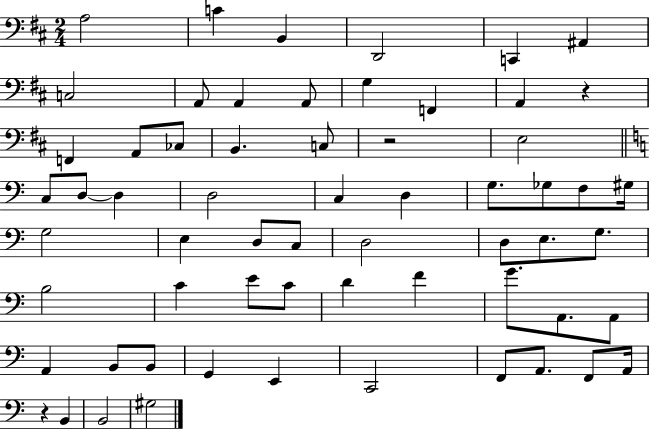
A3/h C4/q B2/q D2/h C2/q A#2/q C3/h A2/e A2/q A2/e G3/q F2/q A2/q R/q F2/q A2/e Cb3/e B2/q. C3/e R/h E3/h C3/e D3/e D3/q D3/h C3/q D3/q G3/e. Gb3/e F3/e G#3/s G3/h E3/q D3/e C3/e D3/h D3/e E3/e. G3/e. B3/h C4/q E4/e C4/e D4/q F4/q G4/e. A2/e. A2/e A2/q B2/e B2/e G2/q E2/q C2/h F2/e A2/e. F2/e A2/s R/q B2/q B2/h G#3/h